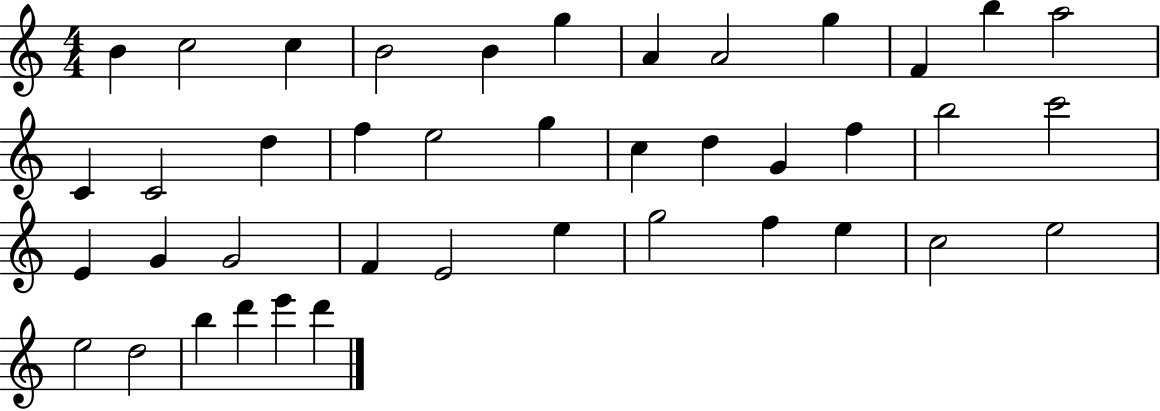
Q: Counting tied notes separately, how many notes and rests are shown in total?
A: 41